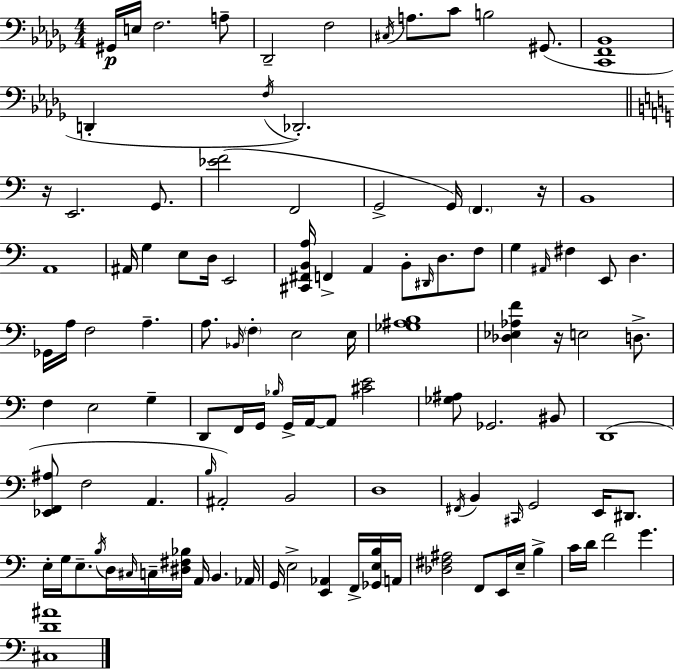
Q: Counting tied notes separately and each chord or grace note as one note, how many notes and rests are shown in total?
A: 112